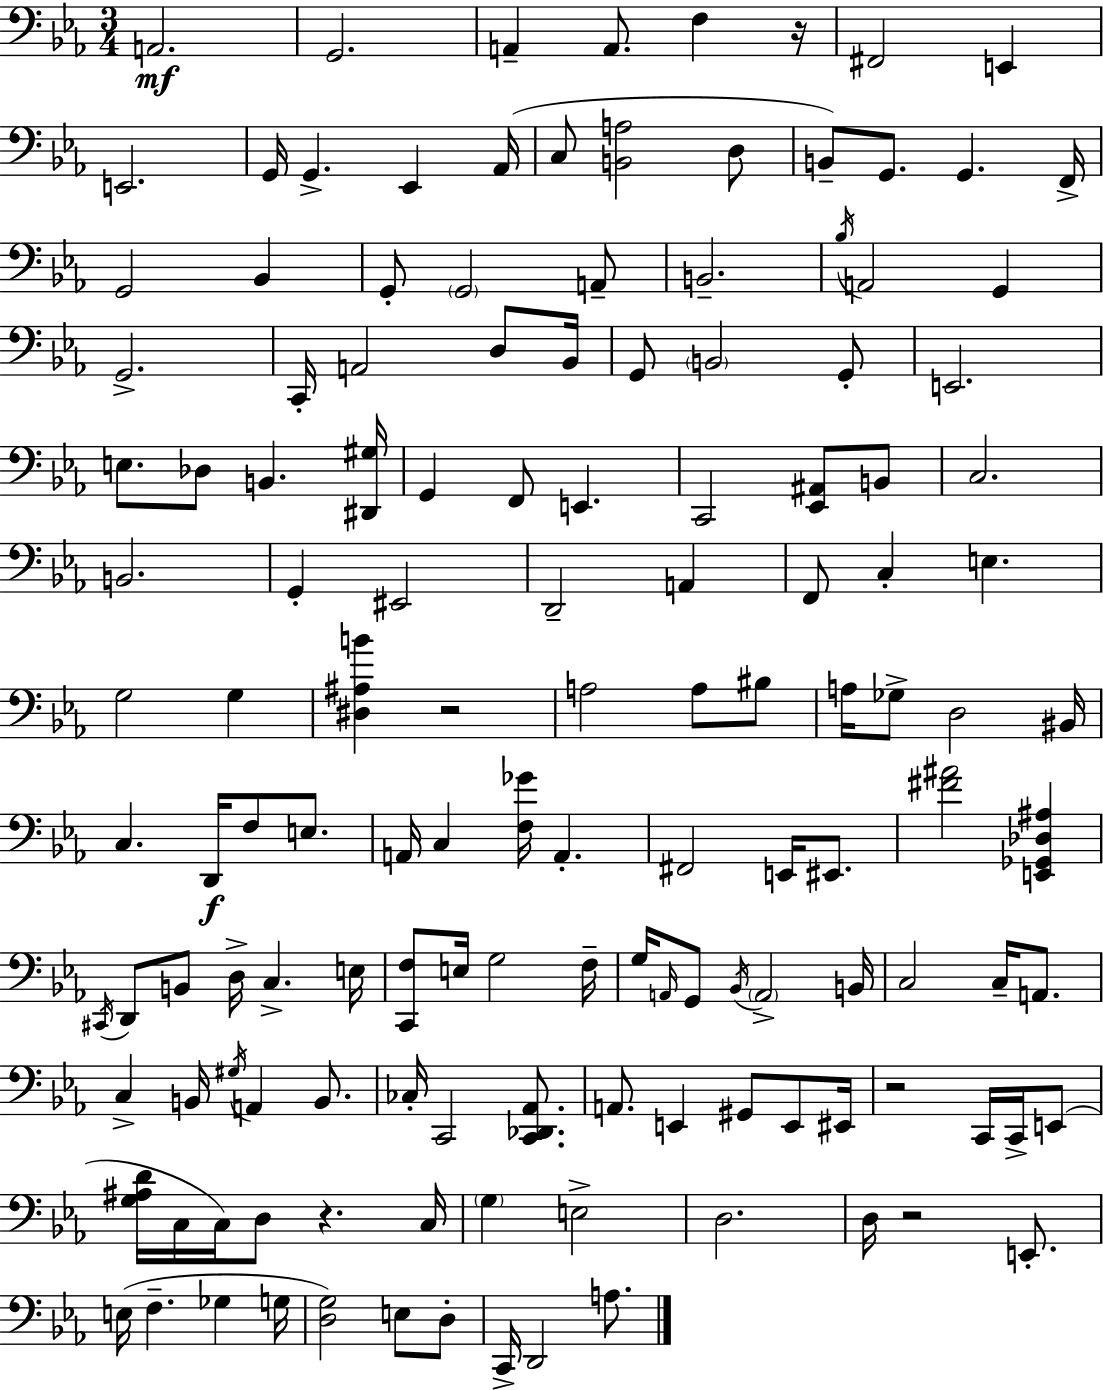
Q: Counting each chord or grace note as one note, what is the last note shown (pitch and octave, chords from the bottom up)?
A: A3